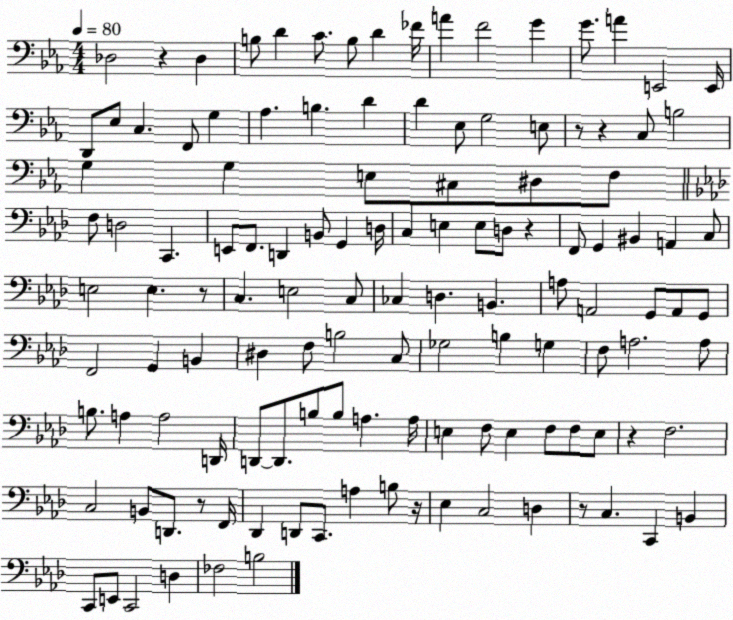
X:1
T:
M:4/4
L:1/8
Q:1/4=80
K:Eb clef=bass
_D,4 z2 _D,2 | =B, D2 C3/2 =B, D2 _F/2 | =A2 F4 G2 | G3/2 =A2 =E,,4 =E,,/2 |
D,, E, C,3 F,, G,2 | A,3 =B,3 D2 | D2 E, G,4 =E, | z z2 C, =B,4 |
G,2 G,2 =E, ^C, ^D, F, ||
K:Ab clef=bass
F, =D,4 C,,3 | =E,, F,,3/2 =D,,2 =B,, G,,2 =D,/2 | C,2 =E,2 =E, =D, z2 | F,, G,,2 ^B,,2 =A,,2 C, |
=E,4 =E,3 z | C,3 =E,4 C, | _C,2 =D,3 =B,,3 | =A, =A,,4 G,, =A,, G,, |
F,,4 G,,2 =B,,2 | ^D,2 F, =B,4 C, | _G,4 =B,2 =G,2 | F, =A,6 =A, |
=B,3/2 =A,2 =A,4 =D,,/2 | =D,,- =D,,3/2 =B, =B, =A,3 =A,/2 | =E,2 F, =E,2 F, F, =E, | z2 F,6 |
C,4 =B,, =D,,3/2 z F,,/2 | D,,2 =D,, C,,3/2 =A,2 =B, z/2 | E,2 C,4 =D,2 | z C,3 C,,2 =B,,2 |
C,, =E,, C,,4 =D,2 | _F,4 =B,4 |]